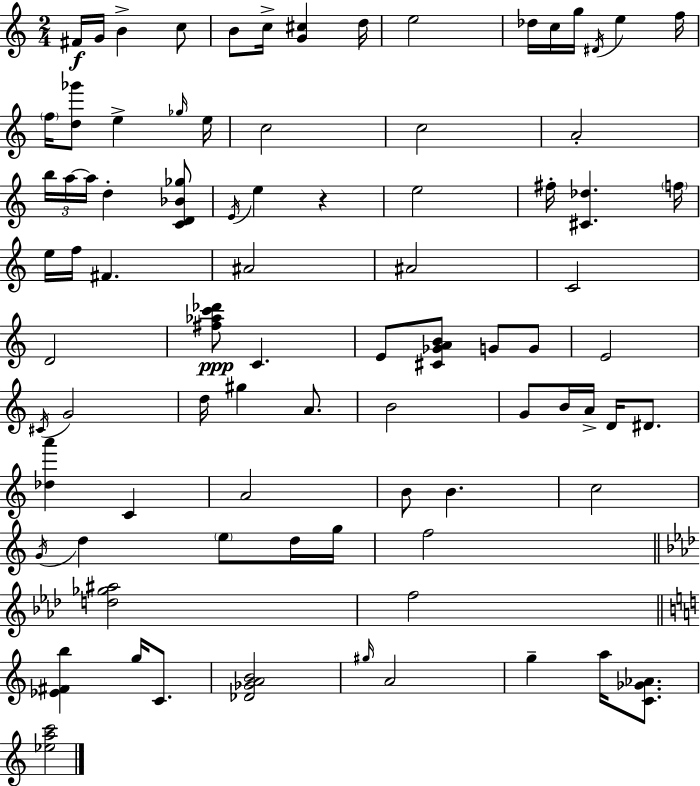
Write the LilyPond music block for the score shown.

{
  \clef treble
  \numericTimeSignature
  \time 2/4
  \key c \major
  fis'16\f g'16 b'4-> c''8 | b'8 c''16-> <g' cis''>4 d''16 | e''2 | des''16 c''16 g''16 \acciaccatura { dis'16 } e''4 f''16 | \break \parenthesize f''16 <d'' ges'''>8 e''4-> \grace { ges''16 } e''16 | c''2 | c''2 | a'2-. | \break \tuplet 3/2 { b''16 a''16~ a''16 } d''4-. <c' d' bes' ges''>8 | \acciaccatura { e'16 } e''4 r4 | e''2 | fis''16-. <cis' des''>4. \parenthesize f''16 | \break e''16 f''16 fis'4. | ais'2 | ais'2 | c'2 | \break d'2 | <fis'' aes'' c''' des'''>8\ppp c'4. | e'8 <cis' ges' a' b'>8 g'8 g'8 | e'2 | \break \acciaccatura { cis'16 } g'2 | d''16 gis''4 a'8. | b'2 | g'8 b'16 a'16-> d'16 dis'8. | \break <des'' a'''>4 c'4 | a'2 | b'8 b'4. | c''2 | \break \acciaccatura { g'16 } d''4 \parenthesize e''8 d''16 g''16 | f''2 | \bar "||" \break \key aes \major <d'' ges'' ais''>2 | f''2 | \bar "||" \break \key c \major <ees' fis' b''>4 g''16 c'8. | <des' ges' a' b'>2 | \grace { gis''16 } a'2 | g''4-- a''16 <c' ges' aes'>8. | \break <ees'' a'' c'''>2 | \bar "|."
}